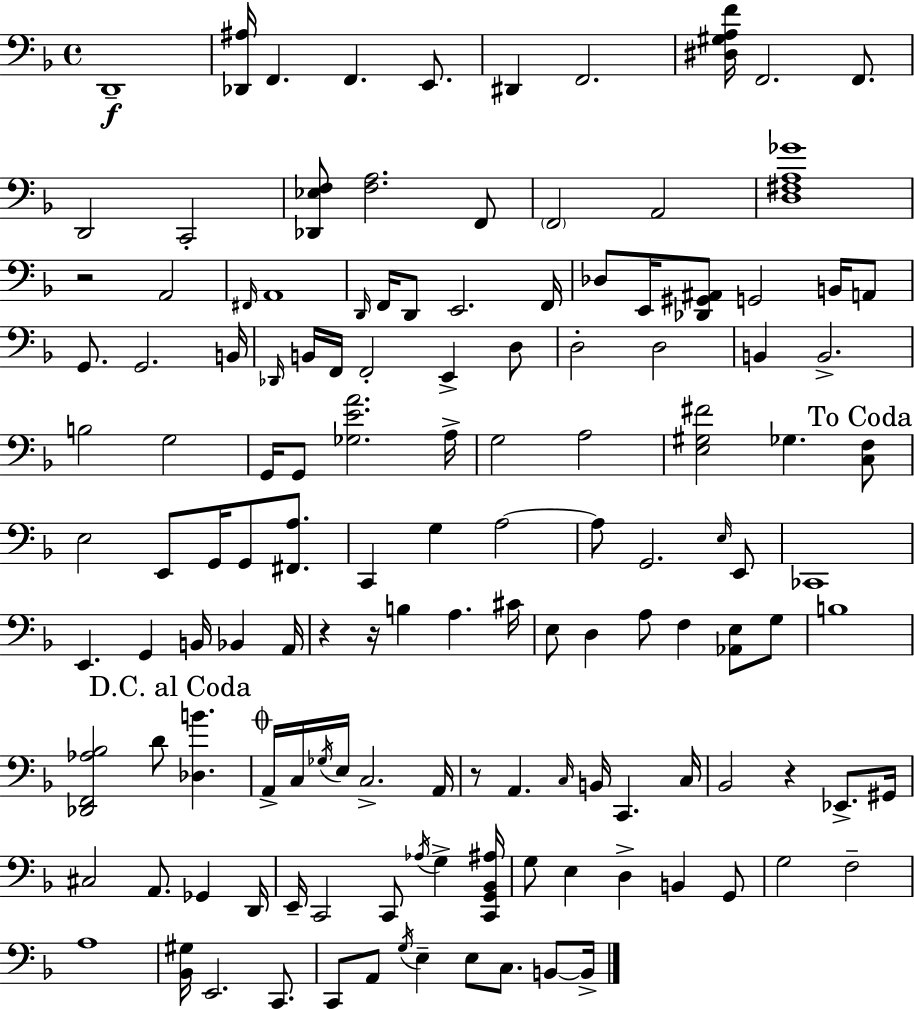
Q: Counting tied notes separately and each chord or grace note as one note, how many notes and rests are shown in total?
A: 135